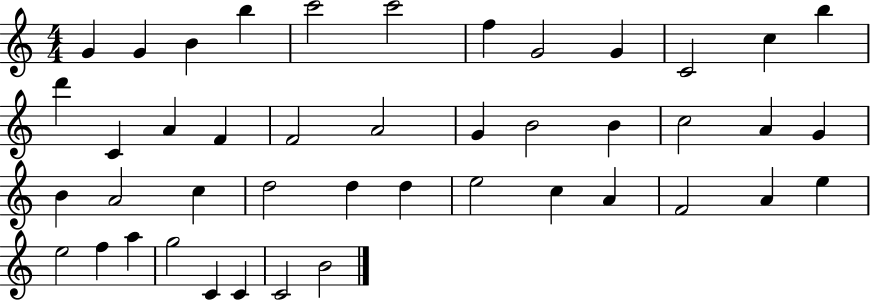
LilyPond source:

{
  \clef treble
  \numericTimeSignature
  \time 4/4
  \key c \major
  g'4 g'4 b'4 b''4 | c'''2 c'''2 | f''4 g'2 g'4 | c'2 c''4 b''4 | \break d'''4 c'4 a'4 f'4 | f'2 a'2 | g'4 b'2 b'4 | c''2 a'4 g'4 | \break b'4 a'2 c''4 | d''2 d''4 d''4 | e''2 c''4 a'4 | f'2 a'4 e''4 | \break e''2 f''4 a''4 | g''2 c'4 c'4 | c'2 b'2 | \bar "|."
}